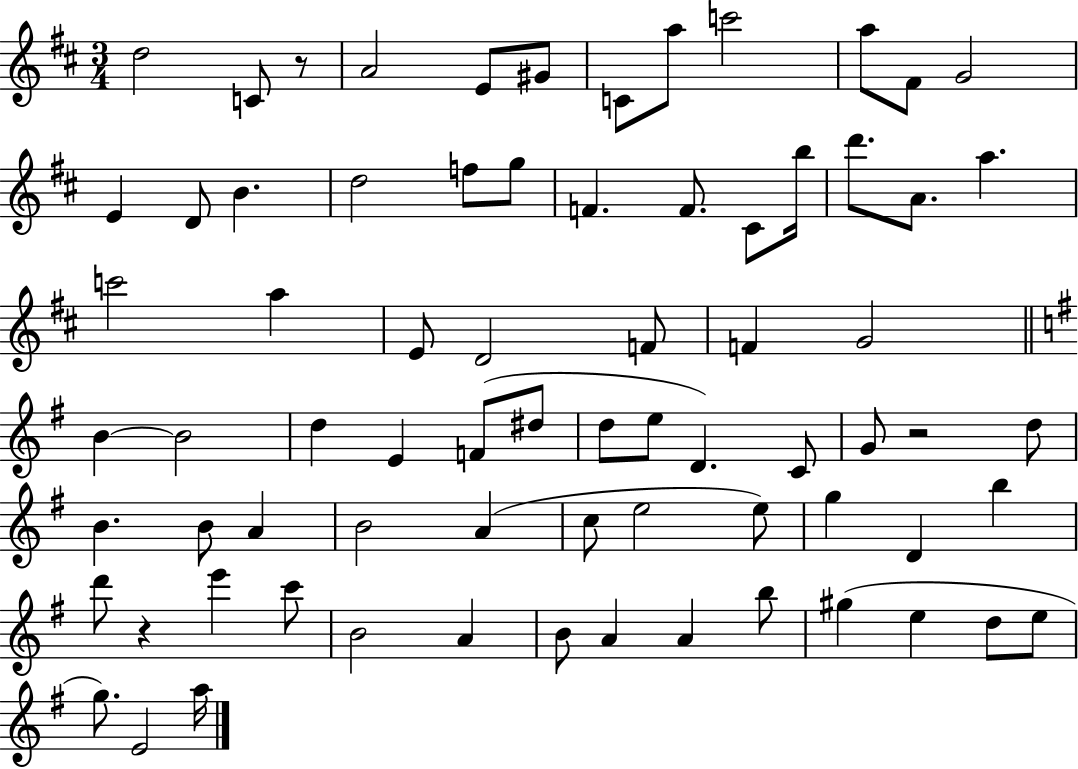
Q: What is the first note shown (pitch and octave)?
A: D5